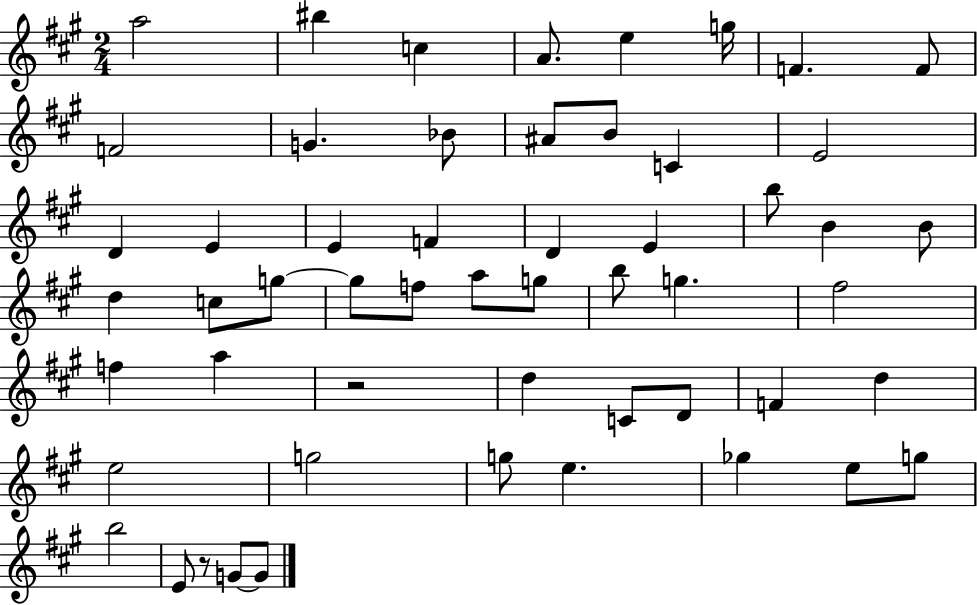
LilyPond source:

{
  \clef treble
  \numericTimeSignature
  \time 2/4
  \key a \major
  a''2 | bis''4 c''4 | a'8. e''4 g''16 | f'4. f'8 | \break f'2 | g'4. bes'8 | ais'8 b'8 c'4 | e'2 | \break d'4 e'4 | e'4 f'4 | d'4 e'4 | b''8 b'4 b'8 | \break d''4 c''8 g''8~ | g''8 f''8 a''8 g''8 | b''8 g''4. | fis''2 | \break f''4 a''4 | r2 | d''4 c'8 d'8 | f'4 d''4 | \break e''2 | g''2 | g''8 e''4. | ges''4 e''8 g''8 | \break b''2 | e'8 r8 g'8~ g'8 | \bar "|."
}